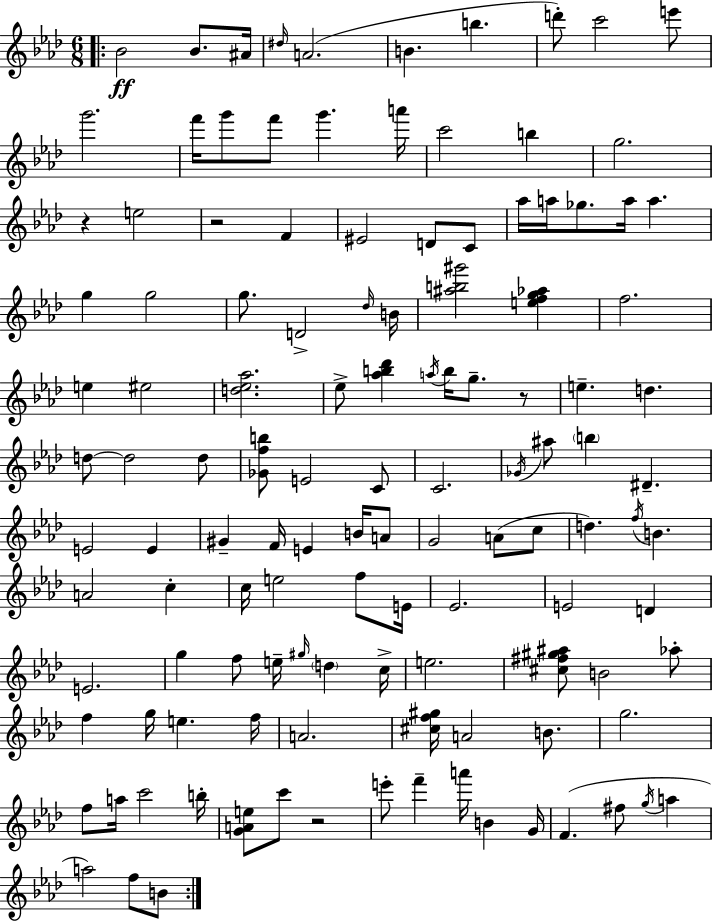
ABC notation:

X:1
T:
M:6/8
L:1/8
K:Ab
|: !ff!B4 B3/2 ^A/2 | {^d/2} (=A6 | =B3 =b3 | .=d') c'4 =e' |
g'6 | f'/2 g' f' g'3 =a'/2 | c'4 =b2 | g6 |
z2 =e4 | z4 F2 | ^E4 =D C | a/2 =a/2 _g3/2 =a/2 =a3 |
g2 g4 | g3/2 !accent!=D4 {_d/2} =B/2 | [^a=b^g']4 [=ef=g_a]2 | f6 |
=e2 ^e4 | [=dea]6 | !accent!e [a=bd']2 {/=a/2} =b/2 !tenuto!g3/2 z | !tenuto!=e3 =d3 |
=d- =d4 =d | [_Gf=b] =E4 C | C6 | {/_G/2} ^a =b2 !tenuto!^D3 |
=E4 =E2 | !tenuto!^G2 F/2 =E2 =B/2 =A | G4 (=A c | =d3) {/f/2} =B3 |
=A4 .c2 | c/2 =e4 f =E/2 | E6 | =E4 =D2 |
=E6 | g2 f !tenuto!=e/2 {^g/2} =d2 !accent!c/2 | =e6 | [^c^f^g^a] =B4 ._a |
f2 g/2 =e3 f/2 | =A6 | [^cf^g]/2 =A4 =B3/2 | g6 |
f =a/2 c'4 .=b/2 | [G=A=e] c' z4 | .=e' !tenuto!f'2 =a'/2 =B2 G/2 | (F3 ^f {/g/2} =a2 |
=a4) f =B :|